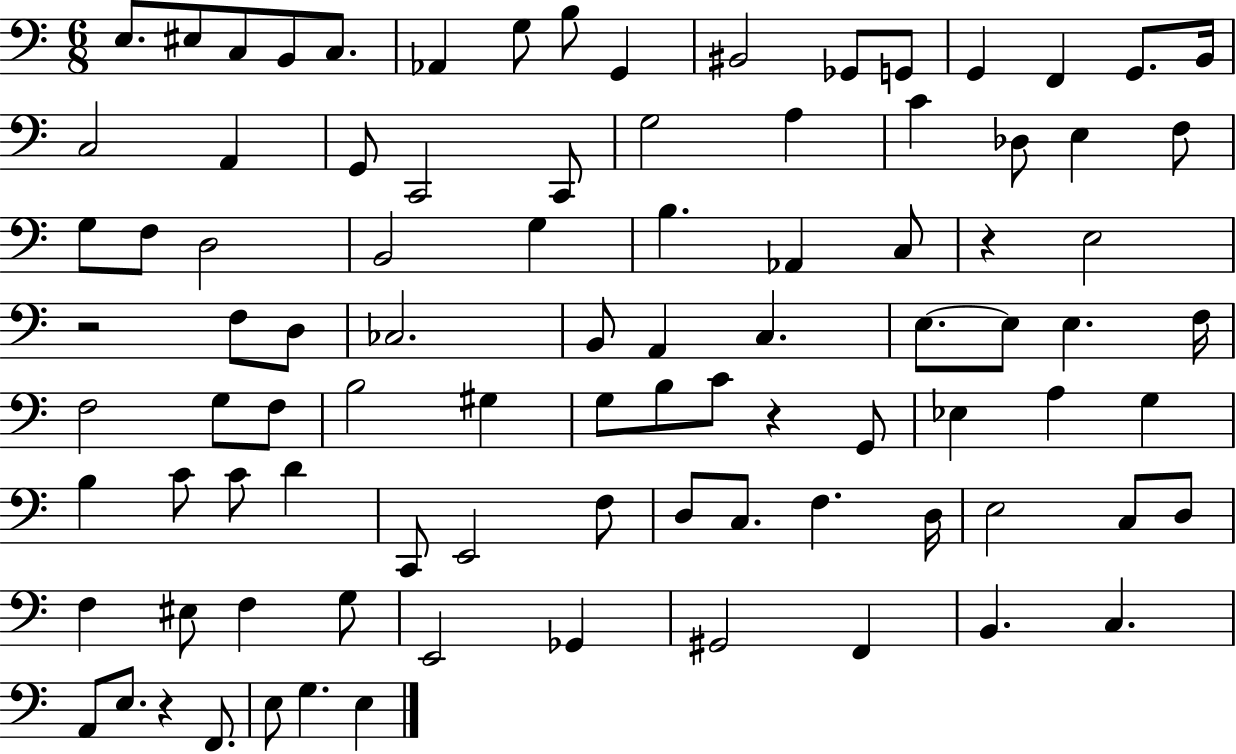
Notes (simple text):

E3/e. E#3/e C3/e B2/e C3/e. Ab2/q G3/e B3/e G2/q B#2/h Gb2/e G2/e G2/q F2/q G2/e. B2/s C3/h A2/q G2/e C2/h C2/e G3/h A3/q C4/q Db3/e E3/q F3/e G3/e F3/e D3/h B2/h G3/q B3/q. Ab2/q C3/e R/q E3/h R/h F3/e D3/e Cb3/h. B2/e A2/q C3/q. E3/e. E3/e E3/q. F3/s F3/h G3/e F3/e B3/h G#3/q G3/e B3/e C4/e R/q G2/e Eb3/q A3/q G3/q B3/q C4/e C4/e D4/q C2/e E2/h F3/e D3/e C3/e. F3/q. D3/s E3/h C3/e D3/e F3/q E#3/e F3/q G3/e E2/h Gb2/q G#2/h F2/q B2/q. C3/q. A2/e E3/e. R/q F2/e. E3/e G3/q. E3/q